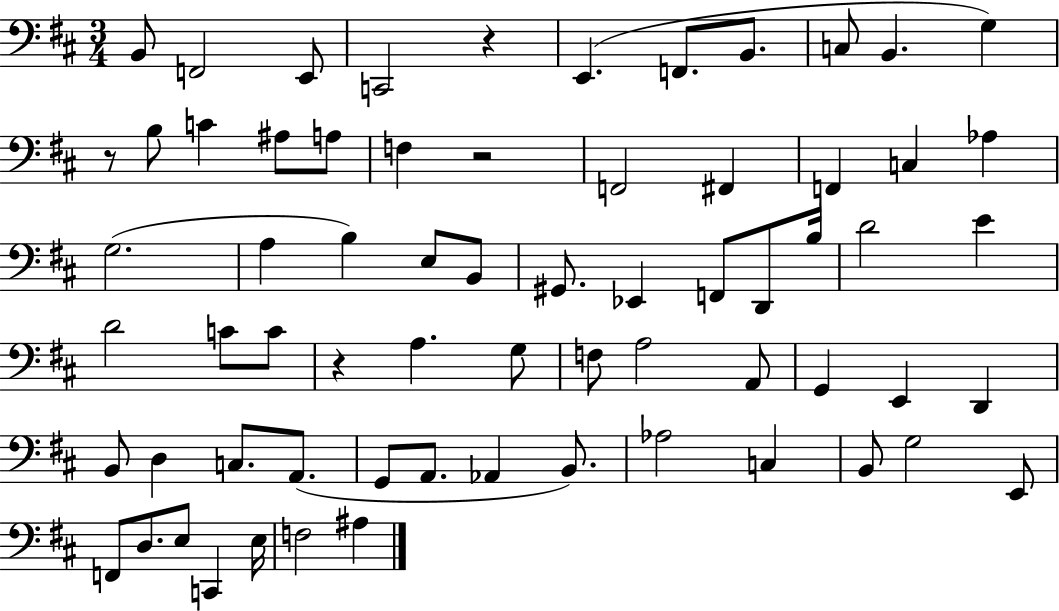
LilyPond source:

{
  \clef bass
  \numericTimeSignature
  \time 3/4
  \key d \major
  b,8 f,2 e,8 | c,2 r4 | e,4.( f,8. b,8. | c8 b,4. g4) | \break r8 b8 c'4 ais8 a8 | f4 r2 | f,2 fis,4 | f,4 c4 aes4 | \break g2.( | a4 b4) e8 b,8 | gis,8. ees,4 f,8 d,8 b16 | d'2 e'4 | \break d'2 c'8 c'8 | r4 a4. g8 | f8 a2 a,8 | g,4 e,4 d,4 | \break b,8 d4 c8. a,8.( | g,8 a,8. aes,4 b,8.) | aes2 c4 | b,8 g2 e,8 | \break f,8 d8. e8 c,4 e16 | f2 ais4 | \bar "|."
}